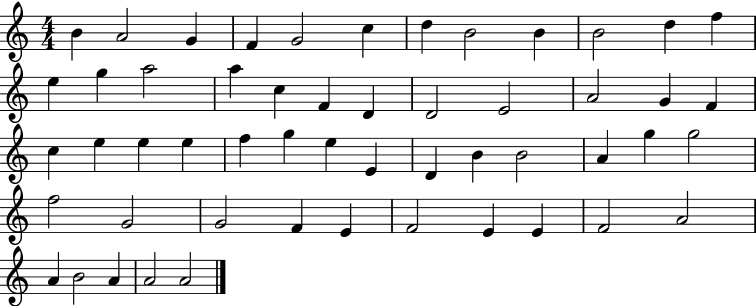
B4/q A4/h G4/q F4/q G4/h C5/q D5/q B4/h B4/q B4/h D5/q F5/q E5/q G5/q A5/h A5/q C5/q F4/q D4/q D4/h E4/h A4/h G4/q F4/q C5/q E5/q E5/q E5/q F5/q G5/q E5/q E4/q D4/q B4/q B4/h A4/q G5/q G5/h F5/h G4/h G4/h F4/q E4/q F4/h E4/q E4/q F4/h A4/h A4/q B4/h A4/q A4/h A4/h